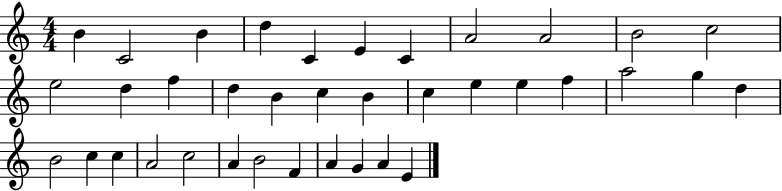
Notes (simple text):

B4/q C4/h B4/q D5/q C4/q E4/q C4/q A4/h A4/h B4/h C5/h E5/h D5/q F5/q D5/q B4/q C5/q B4/q C5/q E5/q E5/q F5/q A5/h G5/q D5/q B4/h C5/q C5/q A4/h C5/h A4/q B4/h F4/q A4/q G4/q A4/q E4/q